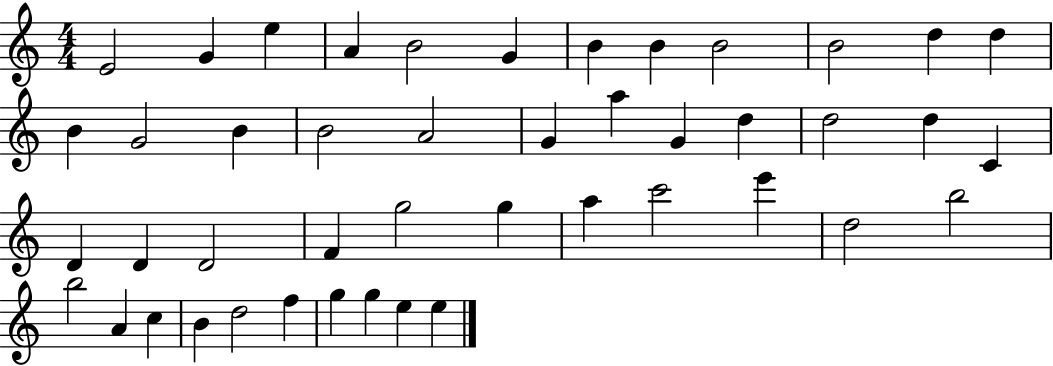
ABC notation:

X:1
T:
M:4/4
L:1/8
K:C
E4 G2 e2 | A2 B4 G2 | B2 B2 B4 | B4 d2 d2 |
B2 G4 B2 | B4 A4 | G2 a2 G2 d2 | d4 d2 C2 |
D2 D2 D4 | F2 g4 g2 | a2 c'4 e'2 | d4 b4 |
b4 A2 c2 | B2 d4 f2 | g2 g2 e2 e2 |]